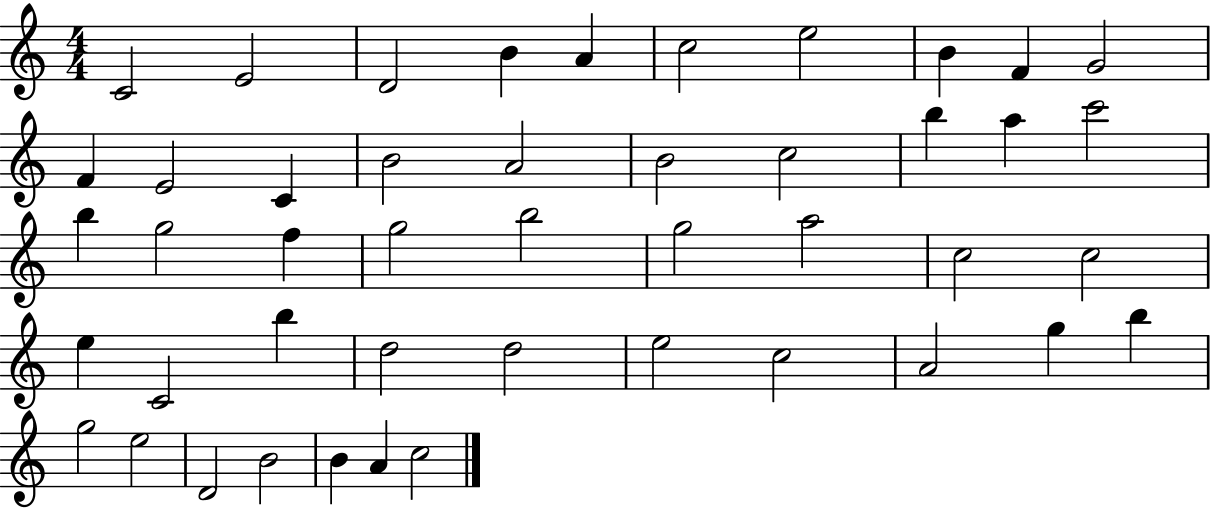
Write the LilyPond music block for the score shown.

{
  \clef treble
  \numericTimeSignature
  \time 4/4
  \key c \major
  c'2 e'2 | d'2 b'4 a'4 | c''2 e''2 | b'4 f'4 g'2 | \break f'4 e'2 c'4 | b'2 a'2 | b'2 c''2 | b''4 a''4 c'''2 | \break b''4 g''2 f''4 | g''2 b''2 | g''2 a''2 | c''2 c''2 | \break e''4 c'2 b''4 | d''2 d''2 | e''2 c''2 | a'2 g''4 b''4 | \break g''2 e''2 | d'2 b'2 | b'4 a'4 c''2 | \bar "|."
}